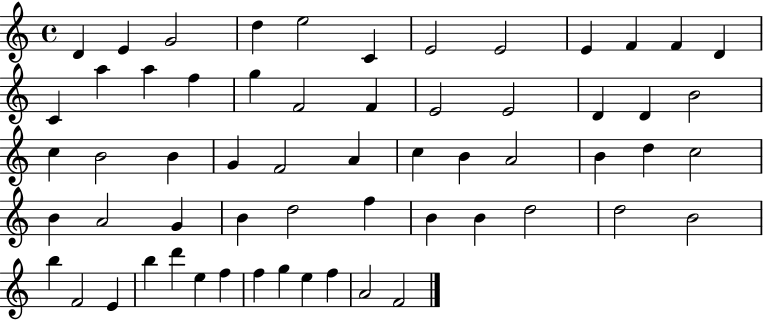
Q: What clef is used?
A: treble